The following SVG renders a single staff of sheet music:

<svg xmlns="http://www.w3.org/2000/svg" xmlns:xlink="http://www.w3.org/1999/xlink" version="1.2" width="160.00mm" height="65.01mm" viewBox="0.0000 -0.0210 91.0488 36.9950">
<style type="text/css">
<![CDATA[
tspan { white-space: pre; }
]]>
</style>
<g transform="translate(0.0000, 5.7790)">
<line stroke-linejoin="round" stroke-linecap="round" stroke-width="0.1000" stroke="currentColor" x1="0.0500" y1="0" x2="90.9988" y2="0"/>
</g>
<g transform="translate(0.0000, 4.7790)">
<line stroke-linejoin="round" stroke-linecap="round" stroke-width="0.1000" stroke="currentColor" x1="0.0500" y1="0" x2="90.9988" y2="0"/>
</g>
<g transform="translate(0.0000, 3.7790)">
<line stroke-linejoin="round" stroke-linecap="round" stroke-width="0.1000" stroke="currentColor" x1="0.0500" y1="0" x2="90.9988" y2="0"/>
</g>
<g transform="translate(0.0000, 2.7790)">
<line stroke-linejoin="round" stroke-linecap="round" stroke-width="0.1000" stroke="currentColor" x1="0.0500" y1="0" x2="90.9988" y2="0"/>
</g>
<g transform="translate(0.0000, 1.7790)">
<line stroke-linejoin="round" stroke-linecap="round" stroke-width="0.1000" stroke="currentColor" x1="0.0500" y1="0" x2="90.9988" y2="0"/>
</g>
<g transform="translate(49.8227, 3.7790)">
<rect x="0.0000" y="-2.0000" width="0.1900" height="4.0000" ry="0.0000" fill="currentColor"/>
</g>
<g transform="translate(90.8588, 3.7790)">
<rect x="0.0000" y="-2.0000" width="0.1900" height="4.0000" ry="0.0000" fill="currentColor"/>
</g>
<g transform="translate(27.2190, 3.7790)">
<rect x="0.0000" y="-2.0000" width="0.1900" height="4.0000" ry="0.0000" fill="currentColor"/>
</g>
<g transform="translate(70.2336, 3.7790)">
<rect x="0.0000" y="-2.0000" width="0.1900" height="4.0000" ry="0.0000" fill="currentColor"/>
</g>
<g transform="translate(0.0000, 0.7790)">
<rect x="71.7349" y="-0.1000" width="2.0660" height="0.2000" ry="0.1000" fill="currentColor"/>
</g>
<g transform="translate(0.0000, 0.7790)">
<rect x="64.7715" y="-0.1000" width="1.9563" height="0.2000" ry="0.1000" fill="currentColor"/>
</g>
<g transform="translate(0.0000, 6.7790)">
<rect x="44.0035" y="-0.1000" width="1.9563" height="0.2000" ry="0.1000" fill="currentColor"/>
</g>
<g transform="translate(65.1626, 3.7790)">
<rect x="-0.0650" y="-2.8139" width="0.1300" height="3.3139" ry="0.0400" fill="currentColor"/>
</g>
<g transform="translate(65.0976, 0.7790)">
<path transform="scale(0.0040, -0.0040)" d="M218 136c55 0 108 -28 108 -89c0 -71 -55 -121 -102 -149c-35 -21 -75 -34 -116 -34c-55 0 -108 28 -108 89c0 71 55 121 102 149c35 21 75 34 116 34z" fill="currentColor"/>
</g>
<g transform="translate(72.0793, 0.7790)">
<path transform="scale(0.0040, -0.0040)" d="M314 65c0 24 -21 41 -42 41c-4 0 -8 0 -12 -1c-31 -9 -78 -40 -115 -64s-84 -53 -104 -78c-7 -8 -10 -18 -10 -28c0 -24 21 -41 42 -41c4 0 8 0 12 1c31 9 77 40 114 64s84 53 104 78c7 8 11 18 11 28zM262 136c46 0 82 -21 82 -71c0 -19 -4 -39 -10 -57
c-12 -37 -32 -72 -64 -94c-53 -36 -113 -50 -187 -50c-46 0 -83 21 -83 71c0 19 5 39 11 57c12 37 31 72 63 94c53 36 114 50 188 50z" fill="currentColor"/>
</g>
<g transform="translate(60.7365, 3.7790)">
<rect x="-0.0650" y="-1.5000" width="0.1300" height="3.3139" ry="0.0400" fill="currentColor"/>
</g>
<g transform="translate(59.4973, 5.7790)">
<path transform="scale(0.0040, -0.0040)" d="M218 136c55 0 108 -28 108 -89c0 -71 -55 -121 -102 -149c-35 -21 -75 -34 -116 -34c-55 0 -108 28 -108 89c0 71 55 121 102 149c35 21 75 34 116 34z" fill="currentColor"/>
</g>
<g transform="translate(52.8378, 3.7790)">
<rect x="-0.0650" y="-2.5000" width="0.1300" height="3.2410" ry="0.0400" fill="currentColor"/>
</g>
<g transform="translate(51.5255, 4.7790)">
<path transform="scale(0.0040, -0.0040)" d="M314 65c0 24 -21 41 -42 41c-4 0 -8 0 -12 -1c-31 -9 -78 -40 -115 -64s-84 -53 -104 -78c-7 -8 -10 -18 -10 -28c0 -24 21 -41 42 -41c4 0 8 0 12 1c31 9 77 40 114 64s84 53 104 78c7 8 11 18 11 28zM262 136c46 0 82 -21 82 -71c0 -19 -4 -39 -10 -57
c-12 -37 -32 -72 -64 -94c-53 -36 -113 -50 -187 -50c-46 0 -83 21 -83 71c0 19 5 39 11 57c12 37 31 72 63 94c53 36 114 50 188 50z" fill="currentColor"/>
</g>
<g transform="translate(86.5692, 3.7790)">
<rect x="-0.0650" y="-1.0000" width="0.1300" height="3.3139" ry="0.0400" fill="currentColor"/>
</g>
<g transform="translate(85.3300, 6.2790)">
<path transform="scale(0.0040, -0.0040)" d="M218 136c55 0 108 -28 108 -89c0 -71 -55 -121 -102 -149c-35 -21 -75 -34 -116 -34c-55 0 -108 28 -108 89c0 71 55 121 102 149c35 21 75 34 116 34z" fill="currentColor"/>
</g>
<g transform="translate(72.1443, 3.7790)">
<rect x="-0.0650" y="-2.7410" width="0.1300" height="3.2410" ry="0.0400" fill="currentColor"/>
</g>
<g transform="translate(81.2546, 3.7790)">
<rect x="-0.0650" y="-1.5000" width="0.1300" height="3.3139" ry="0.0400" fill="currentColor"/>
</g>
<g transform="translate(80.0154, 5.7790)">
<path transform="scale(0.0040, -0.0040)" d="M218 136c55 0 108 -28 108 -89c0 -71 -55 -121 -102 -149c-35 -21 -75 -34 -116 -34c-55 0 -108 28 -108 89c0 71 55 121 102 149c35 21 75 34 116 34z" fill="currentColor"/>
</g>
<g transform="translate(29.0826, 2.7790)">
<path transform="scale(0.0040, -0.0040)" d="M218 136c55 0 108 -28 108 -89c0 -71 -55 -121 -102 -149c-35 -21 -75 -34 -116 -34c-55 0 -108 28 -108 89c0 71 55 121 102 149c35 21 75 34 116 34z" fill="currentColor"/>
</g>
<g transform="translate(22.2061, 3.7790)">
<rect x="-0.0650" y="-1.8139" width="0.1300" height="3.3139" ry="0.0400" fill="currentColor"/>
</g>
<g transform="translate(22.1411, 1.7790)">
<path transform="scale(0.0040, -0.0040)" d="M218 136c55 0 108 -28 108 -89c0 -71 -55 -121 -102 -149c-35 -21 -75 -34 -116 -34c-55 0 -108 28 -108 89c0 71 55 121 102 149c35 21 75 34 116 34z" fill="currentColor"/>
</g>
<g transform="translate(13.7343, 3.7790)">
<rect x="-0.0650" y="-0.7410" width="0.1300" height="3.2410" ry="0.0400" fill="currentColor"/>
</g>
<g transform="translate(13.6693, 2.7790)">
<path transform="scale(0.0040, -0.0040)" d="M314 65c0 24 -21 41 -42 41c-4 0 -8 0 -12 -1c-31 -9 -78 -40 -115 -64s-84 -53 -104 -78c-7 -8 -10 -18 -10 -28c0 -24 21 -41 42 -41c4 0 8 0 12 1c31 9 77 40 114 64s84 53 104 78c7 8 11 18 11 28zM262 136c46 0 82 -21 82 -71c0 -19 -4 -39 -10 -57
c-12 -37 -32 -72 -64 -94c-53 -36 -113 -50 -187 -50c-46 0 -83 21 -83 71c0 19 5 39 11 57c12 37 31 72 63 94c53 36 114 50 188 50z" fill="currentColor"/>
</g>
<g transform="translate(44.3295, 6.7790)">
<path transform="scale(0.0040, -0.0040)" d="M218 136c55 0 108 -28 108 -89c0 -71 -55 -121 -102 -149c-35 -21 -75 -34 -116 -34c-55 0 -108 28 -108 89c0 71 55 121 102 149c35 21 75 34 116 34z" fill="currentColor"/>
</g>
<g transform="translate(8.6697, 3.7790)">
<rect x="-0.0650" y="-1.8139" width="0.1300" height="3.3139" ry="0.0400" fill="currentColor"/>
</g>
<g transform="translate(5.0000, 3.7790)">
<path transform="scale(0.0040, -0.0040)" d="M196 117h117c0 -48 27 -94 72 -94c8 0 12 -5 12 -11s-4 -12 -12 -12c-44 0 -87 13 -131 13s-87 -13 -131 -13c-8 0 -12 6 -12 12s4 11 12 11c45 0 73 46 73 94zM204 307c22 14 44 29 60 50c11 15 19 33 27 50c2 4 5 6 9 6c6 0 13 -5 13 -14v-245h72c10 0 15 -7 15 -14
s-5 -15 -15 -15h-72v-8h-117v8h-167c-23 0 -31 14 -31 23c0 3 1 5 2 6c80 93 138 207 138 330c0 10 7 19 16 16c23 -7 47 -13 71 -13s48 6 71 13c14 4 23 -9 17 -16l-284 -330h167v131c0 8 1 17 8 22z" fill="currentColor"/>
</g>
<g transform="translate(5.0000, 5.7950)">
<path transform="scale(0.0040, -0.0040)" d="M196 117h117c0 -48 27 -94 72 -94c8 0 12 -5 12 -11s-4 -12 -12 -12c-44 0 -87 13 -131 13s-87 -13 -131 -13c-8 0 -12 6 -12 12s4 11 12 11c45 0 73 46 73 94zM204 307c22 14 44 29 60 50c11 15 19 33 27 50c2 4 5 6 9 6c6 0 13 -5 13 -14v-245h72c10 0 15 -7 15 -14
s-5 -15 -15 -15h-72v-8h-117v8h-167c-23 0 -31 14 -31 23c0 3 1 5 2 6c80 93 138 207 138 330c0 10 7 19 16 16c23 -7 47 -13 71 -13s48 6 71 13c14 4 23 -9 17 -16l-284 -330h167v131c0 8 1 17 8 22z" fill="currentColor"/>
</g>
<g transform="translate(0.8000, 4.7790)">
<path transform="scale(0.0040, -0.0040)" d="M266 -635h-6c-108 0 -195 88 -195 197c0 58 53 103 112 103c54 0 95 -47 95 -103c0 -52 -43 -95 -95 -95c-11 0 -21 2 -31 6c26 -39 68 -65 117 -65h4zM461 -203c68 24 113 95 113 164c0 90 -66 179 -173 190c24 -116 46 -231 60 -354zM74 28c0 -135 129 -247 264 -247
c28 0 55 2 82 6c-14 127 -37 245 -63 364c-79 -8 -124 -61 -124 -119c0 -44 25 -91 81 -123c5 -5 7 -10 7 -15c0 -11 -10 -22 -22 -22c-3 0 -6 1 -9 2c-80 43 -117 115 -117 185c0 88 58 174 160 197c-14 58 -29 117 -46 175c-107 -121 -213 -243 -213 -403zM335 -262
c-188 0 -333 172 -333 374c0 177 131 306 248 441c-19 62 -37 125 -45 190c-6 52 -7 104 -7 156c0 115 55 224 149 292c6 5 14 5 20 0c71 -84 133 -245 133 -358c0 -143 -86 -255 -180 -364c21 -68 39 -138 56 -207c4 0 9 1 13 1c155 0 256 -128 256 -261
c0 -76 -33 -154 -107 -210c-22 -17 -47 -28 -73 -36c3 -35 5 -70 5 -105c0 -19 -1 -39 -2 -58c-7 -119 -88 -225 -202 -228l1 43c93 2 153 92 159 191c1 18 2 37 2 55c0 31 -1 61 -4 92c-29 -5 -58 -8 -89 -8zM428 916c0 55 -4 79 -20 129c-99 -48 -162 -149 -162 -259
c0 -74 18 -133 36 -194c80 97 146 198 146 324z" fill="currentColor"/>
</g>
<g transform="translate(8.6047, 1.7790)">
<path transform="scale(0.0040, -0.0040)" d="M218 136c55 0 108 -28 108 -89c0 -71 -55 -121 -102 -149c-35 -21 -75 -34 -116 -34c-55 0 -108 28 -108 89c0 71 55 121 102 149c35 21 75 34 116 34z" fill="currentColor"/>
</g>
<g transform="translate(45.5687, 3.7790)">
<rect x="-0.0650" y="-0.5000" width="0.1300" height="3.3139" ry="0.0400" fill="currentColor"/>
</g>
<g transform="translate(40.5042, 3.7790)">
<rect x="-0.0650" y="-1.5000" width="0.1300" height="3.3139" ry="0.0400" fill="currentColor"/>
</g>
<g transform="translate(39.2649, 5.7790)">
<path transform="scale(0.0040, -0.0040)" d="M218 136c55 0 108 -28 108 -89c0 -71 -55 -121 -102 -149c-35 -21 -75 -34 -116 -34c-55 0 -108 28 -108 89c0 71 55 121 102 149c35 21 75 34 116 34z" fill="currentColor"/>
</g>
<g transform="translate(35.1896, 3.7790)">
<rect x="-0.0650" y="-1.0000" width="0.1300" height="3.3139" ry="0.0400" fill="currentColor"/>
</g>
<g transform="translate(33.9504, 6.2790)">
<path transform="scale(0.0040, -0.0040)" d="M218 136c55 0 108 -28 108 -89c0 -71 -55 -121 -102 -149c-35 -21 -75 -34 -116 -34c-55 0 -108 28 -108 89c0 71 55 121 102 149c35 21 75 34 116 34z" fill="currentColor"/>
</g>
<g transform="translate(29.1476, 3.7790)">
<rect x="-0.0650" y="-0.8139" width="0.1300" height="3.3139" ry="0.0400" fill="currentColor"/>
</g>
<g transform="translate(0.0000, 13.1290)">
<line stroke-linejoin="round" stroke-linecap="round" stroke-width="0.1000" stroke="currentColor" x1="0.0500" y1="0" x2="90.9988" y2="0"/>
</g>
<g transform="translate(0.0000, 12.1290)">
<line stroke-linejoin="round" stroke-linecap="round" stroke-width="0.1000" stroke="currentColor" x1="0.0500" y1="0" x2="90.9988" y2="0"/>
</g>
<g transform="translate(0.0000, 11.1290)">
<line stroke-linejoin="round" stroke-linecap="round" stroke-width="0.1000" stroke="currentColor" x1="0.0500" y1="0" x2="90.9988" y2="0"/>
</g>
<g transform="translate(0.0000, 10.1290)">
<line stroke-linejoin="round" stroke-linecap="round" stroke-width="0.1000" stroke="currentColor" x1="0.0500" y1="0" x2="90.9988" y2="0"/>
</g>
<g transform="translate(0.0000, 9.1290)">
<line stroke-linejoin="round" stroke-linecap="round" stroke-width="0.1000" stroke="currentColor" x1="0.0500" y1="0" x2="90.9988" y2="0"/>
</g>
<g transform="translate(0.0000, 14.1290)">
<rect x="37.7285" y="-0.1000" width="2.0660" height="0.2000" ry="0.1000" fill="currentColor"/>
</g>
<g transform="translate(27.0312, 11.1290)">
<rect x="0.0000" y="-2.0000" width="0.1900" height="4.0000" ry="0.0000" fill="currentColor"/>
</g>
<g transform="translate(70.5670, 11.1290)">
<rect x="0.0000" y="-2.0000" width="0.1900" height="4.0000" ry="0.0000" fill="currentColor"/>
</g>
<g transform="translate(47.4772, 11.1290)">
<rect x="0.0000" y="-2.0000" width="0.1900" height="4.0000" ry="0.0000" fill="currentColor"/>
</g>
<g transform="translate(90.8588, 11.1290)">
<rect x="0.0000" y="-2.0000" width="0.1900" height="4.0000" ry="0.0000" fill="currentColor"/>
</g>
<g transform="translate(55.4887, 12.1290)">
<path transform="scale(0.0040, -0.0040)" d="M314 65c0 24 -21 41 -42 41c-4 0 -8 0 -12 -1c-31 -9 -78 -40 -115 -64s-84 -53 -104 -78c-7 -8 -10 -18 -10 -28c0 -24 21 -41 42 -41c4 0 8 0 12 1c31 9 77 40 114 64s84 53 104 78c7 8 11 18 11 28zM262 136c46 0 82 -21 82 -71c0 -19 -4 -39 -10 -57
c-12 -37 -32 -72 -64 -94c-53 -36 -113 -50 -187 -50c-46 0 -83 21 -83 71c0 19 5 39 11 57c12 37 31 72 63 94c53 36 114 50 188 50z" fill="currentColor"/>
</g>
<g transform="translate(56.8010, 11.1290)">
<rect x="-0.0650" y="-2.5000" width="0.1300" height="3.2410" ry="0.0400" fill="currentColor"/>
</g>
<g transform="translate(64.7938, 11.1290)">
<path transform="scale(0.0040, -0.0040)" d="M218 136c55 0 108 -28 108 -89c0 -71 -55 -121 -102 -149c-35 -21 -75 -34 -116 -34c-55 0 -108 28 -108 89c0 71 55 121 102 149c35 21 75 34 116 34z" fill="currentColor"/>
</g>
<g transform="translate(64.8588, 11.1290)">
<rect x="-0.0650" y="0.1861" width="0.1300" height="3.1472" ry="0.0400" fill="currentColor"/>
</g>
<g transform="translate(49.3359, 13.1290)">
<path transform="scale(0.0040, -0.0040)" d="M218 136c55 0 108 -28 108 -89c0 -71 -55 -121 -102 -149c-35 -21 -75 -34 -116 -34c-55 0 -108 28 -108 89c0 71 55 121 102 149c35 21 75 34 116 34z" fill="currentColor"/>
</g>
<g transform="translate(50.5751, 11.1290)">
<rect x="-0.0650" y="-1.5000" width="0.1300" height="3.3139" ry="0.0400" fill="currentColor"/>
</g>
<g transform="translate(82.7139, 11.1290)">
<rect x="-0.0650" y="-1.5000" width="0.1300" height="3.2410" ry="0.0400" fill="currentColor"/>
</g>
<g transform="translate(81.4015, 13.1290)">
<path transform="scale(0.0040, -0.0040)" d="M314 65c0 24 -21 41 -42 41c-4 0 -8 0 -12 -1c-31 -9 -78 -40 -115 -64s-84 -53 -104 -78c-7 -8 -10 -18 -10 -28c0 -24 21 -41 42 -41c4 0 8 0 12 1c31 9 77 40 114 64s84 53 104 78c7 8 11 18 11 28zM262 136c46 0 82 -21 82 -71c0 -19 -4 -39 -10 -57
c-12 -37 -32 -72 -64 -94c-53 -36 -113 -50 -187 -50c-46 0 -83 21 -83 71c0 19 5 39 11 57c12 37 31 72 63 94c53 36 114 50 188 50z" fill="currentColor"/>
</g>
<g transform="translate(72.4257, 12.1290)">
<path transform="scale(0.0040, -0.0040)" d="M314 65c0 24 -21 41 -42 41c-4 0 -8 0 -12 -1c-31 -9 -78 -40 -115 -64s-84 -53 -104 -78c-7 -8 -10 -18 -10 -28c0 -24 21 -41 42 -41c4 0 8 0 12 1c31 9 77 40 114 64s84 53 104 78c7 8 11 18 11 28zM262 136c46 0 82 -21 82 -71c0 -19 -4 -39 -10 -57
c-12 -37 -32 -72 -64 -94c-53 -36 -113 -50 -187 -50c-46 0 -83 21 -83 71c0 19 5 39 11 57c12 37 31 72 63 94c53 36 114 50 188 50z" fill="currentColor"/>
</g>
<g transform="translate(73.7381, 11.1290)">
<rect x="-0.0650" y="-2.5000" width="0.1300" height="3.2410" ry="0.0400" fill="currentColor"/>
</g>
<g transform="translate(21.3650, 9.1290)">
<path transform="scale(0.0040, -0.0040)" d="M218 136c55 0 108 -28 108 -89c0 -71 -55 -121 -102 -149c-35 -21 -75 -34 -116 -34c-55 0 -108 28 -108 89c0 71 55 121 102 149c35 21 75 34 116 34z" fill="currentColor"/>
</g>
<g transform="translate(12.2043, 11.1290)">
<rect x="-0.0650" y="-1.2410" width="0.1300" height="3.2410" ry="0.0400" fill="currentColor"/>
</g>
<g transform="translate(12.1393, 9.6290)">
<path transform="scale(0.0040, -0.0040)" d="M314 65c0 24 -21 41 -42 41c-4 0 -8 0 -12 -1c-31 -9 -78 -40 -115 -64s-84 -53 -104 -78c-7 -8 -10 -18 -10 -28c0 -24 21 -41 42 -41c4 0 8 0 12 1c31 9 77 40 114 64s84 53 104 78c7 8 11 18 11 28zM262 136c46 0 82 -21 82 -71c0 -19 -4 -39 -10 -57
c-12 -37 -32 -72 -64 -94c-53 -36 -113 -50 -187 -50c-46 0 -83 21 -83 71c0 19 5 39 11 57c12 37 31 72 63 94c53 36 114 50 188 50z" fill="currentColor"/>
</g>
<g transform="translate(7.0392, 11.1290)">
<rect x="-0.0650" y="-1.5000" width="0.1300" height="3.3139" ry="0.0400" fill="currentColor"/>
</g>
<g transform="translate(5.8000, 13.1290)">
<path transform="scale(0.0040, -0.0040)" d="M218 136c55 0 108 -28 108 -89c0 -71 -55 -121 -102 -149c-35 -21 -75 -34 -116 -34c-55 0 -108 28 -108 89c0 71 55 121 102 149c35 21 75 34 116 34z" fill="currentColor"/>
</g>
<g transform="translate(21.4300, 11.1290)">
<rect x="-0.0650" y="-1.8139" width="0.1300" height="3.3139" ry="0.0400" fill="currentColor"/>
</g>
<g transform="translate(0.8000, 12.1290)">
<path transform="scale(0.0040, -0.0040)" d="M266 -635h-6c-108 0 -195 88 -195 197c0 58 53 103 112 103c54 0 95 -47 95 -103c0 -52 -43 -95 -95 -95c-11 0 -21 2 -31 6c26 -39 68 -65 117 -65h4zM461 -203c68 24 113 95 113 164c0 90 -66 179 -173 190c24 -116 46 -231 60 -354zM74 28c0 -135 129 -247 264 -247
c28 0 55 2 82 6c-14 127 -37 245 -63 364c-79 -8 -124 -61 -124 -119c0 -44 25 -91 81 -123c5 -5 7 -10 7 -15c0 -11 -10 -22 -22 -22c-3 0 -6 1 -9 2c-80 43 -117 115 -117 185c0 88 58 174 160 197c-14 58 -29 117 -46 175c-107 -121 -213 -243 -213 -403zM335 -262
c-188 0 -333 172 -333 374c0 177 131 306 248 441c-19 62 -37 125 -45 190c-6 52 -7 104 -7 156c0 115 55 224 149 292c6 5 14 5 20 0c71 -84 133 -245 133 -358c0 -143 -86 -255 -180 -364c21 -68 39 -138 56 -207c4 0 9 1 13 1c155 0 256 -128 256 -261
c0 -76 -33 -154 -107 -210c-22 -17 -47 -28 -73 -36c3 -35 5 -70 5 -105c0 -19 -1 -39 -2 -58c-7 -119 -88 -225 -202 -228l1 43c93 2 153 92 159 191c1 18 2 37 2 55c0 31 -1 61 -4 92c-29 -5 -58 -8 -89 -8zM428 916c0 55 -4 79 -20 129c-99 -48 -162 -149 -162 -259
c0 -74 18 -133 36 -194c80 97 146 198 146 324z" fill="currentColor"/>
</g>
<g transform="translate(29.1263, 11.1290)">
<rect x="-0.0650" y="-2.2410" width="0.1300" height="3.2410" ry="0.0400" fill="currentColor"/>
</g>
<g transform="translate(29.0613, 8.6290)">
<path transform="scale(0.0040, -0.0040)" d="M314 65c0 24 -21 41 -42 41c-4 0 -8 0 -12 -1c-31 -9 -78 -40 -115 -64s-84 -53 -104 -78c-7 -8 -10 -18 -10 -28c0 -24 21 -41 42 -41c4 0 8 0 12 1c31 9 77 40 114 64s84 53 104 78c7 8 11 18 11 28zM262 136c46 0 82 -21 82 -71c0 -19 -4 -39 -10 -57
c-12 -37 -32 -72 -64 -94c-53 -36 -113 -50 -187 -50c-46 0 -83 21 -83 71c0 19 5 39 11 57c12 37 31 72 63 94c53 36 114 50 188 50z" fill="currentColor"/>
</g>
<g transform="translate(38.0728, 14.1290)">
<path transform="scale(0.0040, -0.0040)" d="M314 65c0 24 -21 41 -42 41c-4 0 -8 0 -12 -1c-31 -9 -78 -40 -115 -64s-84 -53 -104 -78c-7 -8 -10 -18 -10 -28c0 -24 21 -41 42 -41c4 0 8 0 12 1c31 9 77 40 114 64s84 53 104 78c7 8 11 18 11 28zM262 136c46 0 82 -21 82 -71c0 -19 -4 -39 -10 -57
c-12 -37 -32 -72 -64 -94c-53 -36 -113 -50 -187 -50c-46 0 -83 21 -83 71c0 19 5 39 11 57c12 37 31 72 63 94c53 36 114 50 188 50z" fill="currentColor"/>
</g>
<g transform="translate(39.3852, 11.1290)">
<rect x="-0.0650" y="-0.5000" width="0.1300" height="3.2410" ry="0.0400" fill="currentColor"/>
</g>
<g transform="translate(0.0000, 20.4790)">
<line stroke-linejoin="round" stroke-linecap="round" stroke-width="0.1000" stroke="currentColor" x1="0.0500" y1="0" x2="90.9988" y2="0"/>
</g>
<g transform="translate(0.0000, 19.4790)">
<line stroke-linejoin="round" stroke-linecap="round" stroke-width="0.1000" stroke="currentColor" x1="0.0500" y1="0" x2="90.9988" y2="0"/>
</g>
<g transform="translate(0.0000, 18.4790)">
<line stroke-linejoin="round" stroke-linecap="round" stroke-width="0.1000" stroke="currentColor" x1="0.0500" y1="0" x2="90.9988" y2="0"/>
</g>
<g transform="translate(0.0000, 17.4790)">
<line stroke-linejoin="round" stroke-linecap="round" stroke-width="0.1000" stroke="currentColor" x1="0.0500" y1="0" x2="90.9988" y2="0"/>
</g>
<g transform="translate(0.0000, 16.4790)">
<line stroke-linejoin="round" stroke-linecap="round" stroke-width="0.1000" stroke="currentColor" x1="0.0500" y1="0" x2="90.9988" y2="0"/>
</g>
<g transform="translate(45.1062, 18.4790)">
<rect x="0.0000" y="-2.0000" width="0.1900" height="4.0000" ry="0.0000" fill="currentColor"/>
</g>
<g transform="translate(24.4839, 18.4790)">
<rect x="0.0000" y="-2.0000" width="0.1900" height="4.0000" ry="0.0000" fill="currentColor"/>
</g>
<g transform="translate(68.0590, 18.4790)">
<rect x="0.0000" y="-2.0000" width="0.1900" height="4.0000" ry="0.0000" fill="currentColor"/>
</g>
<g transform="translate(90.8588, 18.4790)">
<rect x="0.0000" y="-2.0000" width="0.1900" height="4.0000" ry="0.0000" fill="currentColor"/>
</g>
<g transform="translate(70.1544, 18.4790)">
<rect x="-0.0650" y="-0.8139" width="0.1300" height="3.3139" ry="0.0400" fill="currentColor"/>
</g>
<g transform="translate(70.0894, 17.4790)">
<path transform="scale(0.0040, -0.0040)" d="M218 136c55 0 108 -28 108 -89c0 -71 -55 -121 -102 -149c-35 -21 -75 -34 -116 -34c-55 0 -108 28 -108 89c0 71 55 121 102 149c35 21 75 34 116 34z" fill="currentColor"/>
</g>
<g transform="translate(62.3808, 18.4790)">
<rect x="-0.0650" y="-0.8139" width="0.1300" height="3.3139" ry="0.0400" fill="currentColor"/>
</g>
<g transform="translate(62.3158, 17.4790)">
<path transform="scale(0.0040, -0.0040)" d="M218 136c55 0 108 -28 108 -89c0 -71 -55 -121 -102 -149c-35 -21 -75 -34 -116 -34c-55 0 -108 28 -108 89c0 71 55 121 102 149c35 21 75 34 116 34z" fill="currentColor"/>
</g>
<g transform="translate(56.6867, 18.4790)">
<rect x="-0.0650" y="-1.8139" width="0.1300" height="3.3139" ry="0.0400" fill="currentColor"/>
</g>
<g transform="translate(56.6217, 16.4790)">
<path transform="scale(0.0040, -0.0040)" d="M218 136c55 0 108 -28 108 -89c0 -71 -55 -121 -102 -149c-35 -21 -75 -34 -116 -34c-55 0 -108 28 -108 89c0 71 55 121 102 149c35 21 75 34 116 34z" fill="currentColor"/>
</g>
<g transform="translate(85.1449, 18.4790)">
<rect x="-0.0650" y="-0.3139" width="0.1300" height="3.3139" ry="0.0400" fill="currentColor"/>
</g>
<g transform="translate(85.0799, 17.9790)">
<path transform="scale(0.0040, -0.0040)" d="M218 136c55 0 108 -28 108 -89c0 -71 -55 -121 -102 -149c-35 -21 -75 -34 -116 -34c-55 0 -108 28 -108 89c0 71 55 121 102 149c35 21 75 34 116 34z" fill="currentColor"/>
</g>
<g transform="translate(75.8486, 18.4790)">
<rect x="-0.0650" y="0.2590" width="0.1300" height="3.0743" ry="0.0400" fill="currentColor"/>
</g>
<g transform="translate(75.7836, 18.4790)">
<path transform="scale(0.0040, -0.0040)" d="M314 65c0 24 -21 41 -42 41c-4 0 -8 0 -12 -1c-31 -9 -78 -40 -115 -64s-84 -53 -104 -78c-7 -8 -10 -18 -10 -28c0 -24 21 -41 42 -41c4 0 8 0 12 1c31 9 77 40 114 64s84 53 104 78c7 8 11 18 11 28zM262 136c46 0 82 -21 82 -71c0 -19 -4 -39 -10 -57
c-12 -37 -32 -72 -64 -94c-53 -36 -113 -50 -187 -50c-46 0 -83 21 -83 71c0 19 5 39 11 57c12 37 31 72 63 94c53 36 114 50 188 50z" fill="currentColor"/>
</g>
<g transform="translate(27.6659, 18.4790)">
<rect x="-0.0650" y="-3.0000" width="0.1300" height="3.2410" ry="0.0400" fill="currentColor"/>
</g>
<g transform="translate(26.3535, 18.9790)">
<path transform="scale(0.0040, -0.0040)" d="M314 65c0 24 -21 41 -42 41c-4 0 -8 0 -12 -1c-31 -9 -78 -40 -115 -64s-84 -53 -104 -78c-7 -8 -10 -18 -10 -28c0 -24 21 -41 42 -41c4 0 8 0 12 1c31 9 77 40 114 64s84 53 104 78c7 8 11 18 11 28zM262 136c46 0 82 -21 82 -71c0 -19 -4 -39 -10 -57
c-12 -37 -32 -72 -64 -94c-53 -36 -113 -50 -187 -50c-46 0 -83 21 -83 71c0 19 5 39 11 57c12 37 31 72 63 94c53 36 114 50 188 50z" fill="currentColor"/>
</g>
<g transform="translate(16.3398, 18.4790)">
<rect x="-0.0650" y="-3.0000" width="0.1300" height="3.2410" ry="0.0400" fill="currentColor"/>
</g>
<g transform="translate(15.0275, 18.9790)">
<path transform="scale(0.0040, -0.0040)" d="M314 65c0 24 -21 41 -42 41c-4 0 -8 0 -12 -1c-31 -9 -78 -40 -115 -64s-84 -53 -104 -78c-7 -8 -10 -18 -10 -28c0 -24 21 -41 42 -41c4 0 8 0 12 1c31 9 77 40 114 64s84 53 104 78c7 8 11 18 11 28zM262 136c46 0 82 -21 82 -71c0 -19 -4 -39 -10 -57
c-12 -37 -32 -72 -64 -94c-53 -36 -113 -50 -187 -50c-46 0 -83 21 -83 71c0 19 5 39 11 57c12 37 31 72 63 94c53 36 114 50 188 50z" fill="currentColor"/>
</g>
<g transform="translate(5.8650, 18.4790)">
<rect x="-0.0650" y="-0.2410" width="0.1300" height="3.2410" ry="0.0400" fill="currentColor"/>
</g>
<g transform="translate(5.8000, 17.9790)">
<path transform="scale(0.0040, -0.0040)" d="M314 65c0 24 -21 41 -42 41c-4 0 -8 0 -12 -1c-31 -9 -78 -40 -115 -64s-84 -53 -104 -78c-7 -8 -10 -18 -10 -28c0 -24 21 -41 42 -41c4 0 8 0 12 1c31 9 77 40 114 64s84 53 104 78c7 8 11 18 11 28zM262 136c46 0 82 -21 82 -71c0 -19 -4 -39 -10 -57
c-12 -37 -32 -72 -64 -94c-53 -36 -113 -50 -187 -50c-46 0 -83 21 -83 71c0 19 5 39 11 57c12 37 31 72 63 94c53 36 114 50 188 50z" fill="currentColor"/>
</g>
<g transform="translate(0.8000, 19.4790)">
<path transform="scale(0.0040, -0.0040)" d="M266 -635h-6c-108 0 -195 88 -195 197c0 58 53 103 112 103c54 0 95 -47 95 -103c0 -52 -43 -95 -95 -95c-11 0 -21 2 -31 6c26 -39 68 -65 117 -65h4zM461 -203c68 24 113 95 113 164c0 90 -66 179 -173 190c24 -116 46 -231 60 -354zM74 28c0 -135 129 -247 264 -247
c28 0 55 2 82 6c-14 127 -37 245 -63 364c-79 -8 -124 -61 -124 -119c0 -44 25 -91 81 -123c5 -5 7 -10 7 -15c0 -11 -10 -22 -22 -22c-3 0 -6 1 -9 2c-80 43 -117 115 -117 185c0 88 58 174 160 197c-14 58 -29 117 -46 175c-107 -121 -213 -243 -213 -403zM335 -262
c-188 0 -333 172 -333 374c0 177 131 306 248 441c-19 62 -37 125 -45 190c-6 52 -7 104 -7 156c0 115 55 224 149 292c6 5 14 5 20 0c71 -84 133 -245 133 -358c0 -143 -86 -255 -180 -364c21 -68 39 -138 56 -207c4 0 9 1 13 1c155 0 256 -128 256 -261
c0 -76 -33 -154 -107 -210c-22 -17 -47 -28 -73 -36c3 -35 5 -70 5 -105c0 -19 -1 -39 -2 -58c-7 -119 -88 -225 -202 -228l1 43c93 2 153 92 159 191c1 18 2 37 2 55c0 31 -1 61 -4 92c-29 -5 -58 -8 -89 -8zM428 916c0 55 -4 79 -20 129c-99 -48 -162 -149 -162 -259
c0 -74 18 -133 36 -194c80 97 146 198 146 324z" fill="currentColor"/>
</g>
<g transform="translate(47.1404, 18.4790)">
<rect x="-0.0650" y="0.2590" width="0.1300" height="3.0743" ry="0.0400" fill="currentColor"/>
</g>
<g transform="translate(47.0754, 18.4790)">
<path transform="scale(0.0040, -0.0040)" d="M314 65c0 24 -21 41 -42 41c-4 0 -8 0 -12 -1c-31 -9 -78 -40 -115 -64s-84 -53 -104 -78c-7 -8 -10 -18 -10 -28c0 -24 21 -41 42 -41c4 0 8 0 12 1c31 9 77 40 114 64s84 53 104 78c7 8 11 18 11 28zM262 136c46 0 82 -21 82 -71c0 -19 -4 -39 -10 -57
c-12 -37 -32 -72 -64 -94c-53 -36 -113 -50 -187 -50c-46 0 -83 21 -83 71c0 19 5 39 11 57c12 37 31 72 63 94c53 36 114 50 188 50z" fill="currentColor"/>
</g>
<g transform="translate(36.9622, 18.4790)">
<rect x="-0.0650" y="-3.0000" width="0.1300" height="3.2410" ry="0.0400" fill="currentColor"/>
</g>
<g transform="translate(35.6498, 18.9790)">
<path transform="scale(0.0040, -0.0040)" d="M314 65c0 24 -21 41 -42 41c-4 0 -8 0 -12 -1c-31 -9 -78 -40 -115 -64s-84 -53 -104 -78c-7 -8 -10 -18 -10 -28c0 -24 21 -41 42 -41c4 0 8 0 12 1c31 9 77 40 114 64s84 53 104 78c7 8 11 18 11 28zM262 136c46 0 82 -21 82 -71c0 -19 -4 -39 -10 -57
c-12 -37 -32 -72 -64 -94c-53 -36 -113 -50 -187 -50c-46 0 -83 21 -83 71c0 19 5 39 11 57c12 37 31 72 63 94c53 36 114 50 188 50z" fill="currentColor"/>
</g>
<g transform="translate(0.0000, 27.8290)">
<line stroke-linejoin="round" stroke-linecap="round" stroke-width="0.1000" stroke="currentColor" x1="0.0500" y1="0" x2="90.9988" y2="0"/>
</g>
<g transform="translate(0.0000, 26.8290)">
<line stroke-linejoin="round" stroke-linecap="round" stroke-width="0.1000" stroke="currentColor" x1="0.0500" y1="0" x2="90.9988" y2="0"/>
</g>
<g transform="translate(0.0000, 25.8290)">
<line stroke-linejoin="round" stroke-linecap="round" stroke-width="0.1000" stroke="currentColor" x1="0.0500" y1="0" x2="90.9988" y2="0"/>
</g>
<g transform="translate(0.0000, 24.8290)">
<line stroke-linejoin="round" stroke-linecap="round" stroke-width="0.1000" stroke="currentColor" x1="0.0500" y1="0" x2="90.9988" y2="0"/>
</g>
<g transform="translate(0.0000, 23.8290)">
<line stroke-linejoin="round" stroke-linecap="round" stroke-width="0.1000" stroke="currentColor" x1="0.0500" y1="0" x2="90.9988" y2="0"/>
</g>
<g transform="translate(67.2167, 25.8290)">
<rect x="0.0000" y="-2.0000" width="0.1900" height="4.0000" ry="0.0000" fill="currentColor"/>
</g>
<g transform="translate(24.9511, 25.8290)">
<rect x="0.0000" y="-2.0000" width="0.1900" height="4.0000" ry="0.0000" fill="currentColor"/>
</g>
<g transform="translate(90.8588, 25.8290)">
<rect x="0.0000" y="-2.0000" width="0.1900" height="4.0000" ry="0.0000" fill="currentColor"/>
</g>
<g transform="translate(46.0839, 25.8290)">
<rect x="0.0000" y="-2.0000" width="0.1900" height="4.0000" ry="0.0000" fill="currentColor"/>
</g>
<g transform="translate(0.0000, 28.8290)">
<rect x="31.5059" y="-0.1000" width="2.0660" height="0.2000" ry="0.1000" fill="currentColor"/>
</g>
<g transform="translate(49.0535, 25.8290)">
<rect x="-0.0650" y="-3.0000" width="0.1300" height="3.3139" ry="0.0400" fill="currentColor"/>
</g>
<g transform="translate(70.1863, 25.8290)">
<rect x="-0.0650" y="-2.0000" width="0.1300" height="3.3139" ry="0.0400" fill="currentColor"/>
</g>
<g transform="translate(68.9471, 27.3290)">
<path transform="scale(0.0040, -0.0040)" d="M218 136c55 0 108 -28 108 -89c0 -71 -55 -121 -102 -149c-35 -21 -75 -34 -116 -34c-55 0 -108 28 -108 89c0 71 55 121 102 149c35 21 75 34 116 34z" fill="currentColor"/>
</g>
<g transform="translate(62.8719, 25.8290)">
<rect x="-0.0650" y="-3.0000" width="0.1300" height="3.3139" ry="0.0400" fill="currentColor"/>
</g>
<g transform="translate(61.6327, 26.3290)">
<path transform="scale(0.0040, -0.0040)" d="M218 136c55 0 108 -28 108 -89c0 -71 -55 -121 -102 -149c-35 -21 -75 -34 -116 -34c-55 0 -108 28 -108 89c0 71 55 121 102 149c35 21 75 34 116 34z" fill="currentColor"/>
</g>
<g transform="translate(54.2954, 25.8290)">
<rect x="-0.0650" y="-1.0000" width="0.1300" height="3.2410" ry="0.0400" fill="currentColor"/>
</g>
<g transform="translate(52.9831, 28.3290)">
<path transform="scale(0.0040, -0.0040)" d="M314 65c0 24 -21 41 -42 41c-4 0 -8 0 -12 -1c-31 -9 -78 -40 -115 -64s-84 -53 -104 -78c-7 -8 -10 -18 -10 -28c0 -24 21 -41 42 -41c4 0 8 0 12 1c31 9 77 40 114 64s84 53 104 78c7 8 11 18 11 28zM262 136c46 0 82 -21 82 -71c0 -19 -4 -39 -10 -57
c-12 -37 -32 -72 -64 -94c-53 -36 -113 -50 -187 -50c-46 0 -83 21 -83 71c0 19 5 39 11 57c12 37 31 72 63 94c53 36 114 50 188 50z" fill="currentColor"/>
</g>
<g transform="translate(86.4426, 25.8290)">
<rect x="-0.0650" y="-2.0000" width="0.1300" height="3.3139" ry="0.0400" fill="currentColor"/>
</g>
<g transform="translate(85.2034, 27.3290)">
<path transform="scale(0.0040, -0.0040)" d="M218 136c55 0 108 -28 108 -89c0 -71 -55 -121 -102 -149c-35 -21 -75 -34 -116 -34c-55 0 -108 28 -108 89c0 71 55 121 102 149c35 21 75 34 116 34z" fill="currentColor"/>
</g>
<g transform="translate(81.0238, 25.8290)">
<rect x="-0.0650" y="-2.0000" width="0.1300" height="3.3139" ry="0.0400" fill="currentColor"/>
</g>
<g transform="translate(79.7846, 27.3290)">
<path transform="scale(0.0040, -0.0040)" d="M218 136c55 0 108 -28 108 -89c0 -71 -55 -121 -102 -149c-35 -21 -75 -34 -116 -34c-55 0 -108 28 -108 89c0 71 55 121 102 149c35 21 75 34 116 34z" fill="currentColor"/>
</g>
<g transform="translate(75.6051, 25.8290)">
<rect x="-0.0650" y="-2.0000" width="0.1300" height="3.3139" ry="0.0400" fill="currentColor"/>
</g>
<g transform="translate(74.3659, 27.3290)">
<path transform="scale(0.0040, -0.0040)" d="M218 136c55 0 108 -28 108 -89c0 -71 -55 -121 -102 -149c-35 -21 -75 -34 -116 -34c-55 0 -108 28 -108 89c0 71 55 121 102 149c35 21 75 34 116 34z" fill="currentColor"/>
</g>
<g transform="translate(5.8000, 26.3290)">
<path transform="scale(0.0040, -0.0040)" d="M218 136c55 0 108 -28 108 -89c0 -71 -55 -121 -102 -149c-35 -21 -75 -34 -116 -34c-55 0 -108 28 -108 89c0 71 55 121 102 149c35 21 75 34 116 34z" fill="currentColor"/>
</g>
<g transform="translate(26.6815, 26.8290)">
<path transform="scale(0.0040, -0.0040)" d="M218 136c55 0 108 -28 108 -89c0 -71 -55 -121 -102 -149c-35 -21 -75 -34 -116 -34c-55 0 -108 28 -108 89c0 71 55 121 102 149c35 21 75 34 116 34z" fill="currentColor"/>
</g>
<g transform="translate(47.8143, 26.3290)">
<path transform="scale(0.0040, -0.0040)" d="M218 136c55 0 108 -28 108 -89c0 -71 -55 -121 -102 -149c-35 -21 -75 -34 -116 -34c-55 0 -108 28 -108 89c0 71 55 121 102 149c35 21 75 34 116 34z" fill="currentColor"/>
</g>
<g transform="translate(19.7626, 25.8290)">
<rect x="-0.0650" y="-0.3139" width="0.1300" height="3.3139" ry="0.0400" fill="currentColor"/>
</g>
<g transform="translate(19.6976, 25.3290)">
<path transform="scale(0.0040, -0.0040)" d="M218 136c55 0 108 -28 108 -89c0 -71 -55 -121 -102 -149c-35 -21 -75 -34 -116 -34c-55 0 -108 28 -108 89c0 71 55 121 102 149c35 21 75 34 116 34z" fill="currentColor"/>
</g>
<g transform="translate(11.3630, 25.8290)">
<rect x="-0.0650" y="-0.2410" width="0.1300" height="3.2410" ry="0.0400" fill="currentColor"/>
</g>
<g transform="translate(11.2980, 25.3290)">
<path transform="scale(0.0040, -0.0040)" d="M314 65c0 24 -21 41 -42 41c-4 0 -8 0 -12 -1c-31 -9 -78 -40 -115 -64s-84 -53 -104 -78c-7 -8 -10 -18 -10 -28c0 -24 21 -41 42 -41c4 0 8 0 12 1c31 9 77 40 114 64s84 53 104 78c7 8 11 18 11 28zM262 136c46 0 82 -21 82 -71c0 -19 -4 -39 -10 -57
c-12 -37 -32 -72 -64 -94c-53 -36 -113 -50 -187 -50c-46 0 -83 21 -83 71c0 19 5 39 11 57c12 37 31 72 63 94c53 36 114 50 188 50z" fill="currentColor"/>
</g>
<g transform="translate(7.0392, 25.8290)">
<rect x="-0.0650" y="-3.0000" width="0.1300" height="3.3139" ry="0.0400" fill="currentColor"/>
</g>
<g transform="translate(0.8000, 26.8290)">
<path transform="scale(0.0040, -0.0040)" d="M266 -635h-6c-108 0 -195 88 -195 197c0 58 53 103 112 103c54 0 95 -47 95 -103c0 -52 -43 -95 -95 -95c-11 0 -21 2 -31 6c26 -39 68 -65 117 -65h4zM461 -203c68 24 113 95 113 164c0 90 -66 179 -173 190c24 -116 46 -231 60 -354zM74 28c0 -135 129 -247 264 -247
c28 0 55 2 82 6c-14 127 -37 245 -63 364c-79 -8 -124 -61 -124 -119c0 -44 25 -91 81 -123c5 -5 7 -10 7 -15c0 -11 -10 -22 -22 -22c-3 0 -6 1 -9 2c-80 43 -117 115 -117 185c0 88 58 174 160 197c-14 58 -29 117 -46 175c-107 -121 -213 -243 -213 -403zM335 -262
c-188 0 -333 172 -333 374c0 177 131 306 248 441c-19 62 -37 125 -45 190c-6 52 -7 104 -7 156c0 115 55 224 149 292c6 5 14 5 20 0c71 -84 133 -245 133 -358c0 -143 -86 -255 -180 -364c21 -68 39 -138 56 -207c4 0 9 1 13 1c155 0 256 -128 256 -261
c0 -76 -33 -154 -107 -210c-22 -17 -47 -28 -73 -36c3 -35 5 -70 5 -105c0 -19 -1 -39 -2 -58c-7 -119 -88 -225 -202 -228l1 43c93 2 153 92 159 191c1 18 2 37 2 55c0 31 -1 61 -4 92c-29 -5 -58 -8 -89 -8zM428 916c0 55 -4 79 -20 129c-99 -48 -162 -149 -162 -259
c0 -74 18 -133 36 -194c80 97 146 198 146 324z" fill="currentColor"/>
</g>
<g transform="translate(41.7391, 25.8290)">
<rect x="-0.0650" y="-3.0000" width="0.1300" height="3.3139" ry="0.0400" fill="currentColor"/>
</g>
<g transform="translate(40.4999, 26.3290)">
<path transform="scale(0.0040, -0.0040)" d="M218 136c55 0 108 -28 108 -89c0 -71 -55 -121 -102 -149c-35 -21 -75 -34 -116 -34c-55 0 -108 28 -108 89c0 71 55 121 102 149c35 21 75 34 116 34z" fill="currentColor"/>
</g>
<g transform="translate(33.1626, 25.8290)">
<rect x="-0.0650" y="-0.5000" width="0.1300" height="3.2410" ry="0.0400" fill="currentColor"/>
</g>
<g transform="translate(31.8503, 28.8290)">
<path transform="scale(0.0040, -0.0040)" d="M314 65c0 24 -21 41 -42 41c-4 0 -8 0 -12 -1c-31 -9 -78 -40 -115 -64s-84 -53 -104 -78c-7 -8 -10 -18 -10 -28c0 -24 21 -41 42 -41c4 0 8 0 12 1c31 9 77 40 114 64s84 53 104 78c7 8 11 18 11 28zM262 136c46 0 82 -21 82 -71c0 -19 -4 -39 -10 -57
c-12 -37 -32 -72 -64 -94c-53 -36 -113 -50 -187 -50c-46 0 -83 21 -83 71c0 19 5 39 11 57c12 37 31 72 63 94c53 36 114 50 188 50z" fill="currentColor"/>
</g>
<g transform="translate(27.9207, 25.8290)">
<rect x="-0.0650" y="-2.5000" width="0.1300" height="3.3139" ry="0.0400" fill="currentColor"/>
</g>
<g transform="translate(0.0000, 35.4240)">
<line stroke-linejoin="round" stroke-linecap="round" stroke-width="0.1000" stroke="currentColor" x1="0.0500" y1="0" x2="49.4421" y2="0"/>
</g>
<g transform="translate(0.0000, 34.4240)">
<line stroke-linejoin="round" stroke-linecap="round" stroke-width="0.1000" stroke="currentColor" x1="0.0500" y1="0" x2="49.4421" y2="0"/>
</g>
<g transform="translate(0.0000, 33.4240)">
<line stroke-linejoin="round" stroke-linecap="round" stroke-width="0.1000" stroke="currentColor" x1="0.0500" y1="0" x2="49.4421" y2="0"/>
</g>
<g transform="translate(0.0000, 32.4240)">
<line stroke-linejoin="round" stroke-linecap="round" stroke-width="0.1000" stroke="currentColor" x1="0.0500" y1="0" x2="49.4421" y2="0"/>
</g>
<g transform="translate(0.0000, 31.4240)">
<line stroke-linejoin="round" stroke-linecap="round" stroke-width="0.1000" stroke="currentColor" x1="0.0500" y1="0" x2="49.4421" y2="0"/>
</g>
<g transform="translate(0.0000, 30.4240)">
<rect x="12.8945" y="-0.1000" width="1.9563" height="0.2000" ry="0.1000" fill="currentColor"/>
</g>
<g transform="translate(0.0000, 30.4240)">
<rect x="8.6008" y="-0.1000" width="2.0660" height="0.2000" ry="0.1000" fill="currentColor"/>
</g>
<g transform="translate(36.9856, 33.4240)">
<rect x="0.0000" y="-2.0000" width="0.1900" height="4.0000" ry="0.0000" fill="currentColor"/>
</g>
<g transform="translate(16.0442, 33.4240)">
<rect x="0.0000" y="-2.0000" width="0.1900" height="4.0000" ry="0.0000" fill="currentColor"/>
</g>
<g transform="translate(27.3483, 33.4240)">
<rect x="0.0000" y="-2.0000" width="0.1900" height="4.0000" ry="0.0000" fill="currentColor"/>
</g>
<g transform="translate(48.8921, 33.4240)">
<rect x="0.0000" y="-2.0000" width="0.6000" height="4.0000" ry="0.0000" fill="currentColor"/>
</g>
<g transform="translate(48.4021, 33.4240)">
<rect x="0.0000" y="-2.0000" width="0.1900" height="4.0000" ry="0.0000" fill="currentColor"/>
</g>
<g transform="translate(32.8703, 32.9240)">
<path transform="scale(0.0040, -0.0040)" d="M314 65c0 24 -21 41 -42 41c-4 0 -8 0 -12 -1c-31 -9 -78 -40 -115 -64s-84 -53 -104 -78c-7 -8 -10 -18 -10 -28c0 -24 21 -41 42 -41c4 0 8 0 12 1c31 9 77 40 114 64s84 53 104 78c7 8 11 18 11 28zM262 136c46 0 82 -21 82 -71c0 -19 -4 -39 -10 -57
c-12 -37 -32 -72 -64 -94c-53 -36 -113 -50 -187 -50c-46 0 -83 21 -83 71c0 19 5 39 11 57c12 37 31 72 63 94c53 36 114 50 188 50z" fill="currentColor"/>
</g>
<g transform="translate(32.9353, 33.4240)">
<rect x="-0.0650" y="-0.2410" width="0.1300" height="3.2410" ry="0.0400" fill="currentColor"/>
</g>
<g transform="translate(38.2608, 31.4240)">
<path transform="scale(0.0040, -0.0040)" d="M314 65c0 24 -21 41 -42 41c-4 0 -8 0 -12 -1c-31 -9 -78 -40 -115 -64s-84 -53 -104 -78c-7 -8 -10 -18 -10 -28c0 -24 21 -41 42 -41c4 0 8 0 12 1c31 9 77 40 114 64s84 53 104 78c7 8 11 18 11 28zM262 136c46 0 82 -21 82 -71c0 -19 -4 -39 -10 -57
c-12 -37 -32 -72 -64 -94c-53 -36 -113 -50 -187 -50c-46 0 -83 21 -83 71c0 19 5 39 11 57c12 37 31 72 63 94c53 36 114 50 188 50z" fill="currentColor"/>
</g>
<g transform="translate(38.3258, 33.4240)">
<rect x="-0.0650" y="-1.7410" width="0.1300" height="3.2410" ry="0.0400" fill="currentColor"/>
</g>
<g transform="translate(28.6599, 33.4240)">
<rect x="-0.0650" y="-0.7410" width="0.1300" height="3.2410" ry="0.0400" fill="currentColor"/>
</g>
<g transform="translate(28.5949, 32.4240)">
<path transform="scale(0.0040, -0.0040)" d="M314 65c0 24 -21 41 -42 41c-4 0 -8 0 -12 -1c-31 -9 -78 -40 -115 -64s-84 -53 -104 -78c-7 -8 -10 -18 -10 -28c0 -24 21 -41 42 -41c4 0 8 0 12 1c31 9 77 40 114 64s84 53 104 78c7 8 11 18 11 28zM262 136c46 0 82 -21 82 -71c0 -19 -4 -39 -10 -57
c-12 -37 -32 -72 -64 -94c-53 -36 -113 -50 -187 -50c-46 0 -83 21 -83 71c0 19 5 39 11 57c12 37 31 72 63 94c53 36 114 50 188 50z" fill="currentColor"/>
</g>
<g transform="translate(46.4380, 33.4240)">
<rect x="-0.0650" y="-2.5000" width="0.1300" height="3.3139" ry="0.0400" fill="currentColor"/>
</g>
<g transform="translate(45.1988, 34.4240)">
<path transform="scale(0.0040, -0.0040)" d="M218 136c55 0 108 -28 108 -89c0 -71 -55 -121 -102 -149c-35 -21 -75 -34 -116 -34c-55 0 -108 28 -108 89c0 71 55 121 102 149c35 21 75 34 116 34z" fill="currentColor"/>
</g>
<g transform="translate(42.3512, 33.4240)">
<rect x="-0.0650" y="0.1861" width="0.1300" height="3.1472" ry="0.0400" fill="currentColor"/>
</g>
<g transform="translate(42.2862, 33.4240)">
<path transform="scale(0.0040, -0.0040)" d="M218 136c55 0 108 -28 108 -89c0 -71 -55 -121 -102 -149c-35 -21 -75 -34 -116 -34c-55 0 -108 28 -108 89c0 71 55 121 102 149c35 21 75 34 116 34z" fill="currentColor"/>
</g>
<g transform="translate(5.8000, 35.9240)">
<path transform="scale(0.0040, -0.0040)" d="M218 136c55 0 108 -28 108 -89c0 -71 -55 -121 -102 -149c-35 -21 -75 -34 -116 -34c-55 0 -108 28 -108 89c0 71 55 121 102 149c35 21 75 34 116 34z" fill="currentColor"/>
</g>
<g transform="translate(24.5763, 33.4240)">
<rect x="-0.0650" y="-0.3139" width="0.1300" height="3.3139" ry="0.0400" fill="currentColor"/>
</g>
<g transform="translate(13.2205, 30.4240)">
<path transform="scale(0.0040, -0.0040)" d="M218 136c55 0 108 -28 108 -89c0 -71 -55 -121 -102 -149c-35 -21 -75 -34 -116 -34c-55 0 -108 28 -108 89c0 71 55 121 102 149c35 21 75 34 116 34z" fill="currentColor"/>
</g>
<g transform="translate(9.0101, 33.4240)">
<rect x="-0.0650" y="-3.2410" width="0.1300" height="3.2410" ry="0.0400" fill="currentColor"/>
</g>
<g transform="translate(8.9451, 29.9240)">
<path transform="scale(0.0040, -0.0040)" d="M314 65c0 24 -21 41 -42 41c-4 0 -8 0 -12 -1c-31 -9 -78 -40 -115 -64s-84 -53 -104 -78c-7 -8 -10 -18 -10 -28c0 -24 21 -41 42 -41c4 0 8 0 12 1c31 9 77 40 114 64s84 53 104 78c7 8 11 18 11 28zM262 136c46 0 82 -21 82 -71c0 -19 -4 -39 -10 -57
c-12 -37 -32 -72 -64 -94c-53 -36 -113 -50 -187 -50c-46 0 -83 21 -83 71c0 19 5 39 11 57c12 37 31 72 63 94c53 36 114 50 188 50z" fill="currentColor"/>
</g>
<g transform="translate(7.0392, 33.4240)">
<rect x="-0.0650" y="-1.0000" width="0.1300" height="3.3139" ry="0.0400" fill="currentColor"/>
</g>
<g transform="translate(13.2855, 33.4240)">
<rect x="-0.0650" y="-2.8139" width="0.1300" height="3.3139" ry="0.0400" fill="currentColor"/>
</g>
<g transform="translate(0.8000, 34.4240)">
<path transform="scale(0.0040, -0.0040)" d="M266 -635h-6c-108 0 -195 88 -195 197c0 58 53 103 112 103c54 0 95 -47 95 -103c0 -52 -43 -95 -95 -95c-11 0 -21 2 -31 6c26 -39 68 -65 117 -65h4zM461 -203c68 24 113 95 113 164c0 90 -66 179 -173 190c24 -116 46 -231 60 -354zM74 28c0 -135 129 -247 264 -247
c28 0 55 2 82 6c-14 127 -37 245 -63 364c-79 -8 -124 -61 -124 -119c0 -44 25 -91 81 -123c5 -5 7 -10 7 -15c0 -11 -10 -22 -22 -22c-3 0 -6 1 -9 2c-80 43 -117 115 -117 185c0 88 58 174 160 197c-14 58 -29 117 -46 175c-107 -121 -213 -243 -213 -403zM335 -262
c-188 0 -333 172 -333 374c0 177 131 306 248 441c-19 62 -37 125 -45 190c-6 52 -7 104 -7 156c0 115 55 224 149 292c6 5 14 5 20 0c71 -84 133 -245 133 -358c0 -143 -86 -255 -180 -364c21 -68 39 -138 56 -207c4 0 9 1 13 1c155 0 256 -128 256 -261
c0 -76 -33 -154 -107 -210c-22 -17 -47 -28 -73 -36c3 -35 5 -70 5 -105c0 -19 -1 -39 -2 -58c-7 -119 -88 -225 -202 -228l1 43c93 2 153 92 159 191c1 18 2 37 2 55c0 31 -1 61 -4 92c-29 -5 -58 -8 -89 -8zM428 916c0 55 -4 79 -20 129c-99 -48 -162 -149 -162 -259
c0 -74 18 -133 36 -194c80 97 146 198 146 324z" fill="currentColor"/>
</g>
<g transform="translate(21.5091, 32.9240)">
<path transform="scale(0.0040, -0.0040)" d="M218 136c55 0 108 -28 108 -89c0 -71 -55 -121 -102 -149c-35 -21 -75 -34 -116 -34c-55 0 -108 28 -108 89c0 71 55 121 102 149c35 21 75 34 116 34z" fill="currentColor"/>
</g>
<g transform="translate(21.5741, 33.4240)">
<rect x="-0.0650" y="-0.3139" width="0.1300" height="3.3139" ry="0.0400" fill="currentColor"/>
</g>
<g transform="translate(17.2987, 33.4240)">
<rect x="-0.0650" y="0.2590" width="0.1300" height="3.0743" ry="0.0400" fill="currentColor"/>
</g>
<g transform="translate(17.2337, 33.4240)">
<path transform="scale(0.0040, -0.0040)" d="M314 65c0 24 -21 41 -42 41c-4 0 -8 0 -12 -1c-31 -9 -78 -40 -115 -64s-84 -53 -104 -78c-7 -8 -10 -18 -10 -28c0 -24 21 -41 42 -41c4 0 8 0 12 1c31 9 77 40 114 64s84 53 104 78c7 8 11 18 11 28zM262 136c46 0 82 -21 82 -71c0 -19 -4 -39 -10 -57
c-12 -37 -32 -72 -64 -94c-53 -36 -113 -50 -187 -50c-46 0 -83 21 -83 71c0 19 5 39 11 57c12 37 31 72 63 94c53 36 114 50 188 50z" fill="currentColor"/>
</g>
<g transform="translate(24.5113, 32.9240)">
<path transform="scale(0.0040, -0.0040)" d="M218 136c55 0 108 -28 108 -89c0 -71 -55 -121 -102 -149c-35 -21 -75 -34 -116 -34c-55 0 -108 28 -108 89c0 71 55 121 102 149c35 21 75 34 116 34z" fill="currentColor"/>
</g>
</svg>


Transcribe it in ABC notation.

X:1
T:
M:4/4
L:1/8
K:C
f2 d4 f2 | d2 D2 E2 C2 | G4 E2 a2 | a4 E2 D2 |
E2 e4 f2 | g4 C4 | E2 G4 B2 | G4 E4 |
c4 A4 | A4 A4 | B4 f2 d2 | d2 B4 c2 |
A2 c4 c2 | G2 C4 A2 | A2 D4 A2 | F2 F2 F2 F2 |
D2 b4 a2 | B4 c2 c2 | d4 c4 | f4 B2 G2 |]